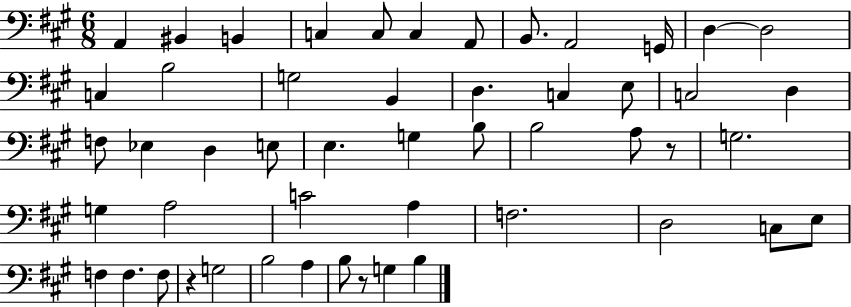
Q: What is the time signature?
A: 6/8